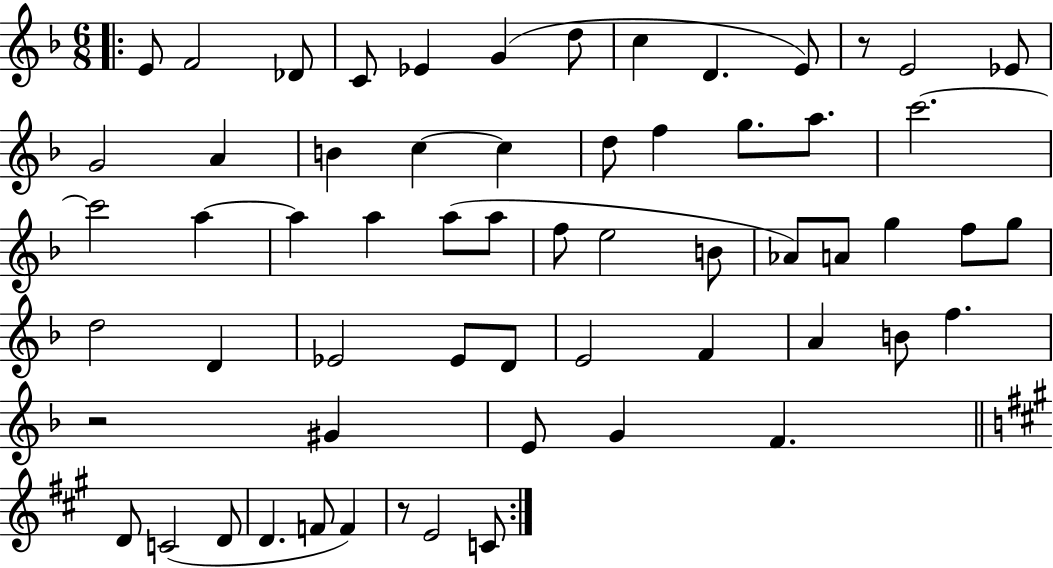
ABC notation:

X:1
T:
M:6/8
L:1/8
K:F
|: E F4 _D | C _E2 (G2 d | c2 D3 E) | z E4 _E |
G4 A2 | =B2 c2- c2 | d f2 g3/2 a3/2 | c'6- |
c'4 a2- | a2 a2 (a a | f e4 =B | _A) =A g2 f g |
d4 D2 | _E4 _E D | E4 F2 | A2 =B f3 |
z4 ^G2 | E G2 F3 ||
K:A
D (=C4 D | D3 =F =F2) | z E4 =C :|